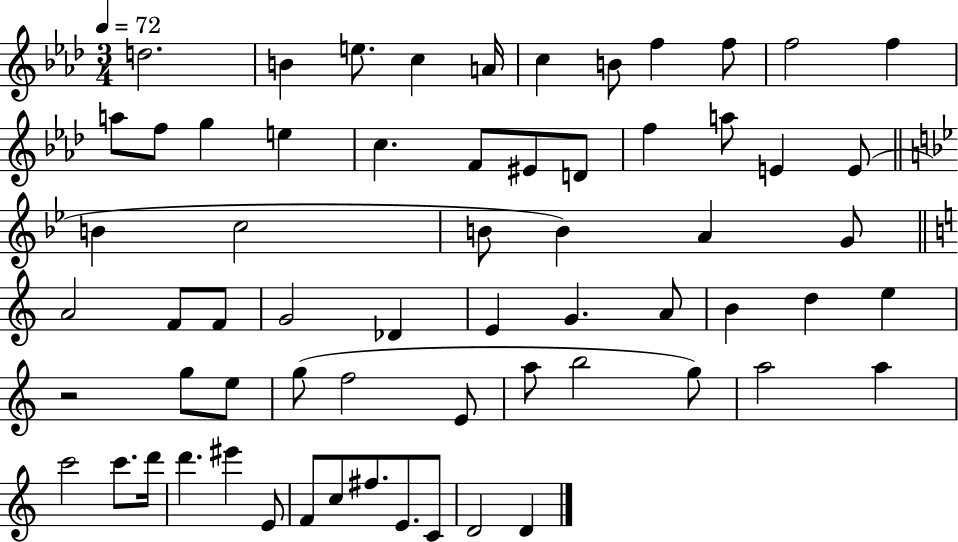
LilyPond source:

{
  \clef treble
  \numericTimeSignature
  \time 3/4
  \key aes \major
  \tempo 4 = 72
  d''2. | b'4 e''8. c''4 a'16 | c''4 b'8 f''4 f''8 | f''2 f''4 | \break a''8 f''8 g''4 e''4 | c''4. f'8 eis'8 d'8 | f''4 a''8 e'4 e'8( | \bar "||" \break \key g \minor b'4 c''2 | b'8 b'4) a'4 g'8 | \bar "||" \break \key a \minor a'2 f'8 f'8 | g'2 des'4 | e'4 g'4. a'8 | b'4 d''4 e''4 | \break r2 g''8 e''8 | g''8( f''2 e'8 | a''8 b''2 g''8) | a''2 a''4 | \break c'''2 c'''8. d'''16 | d'''4. eis'''4 e'8 | f'8 c''8 fis''8. e'8. c'8 | d'2 d'4 | \break \bar "|."
}